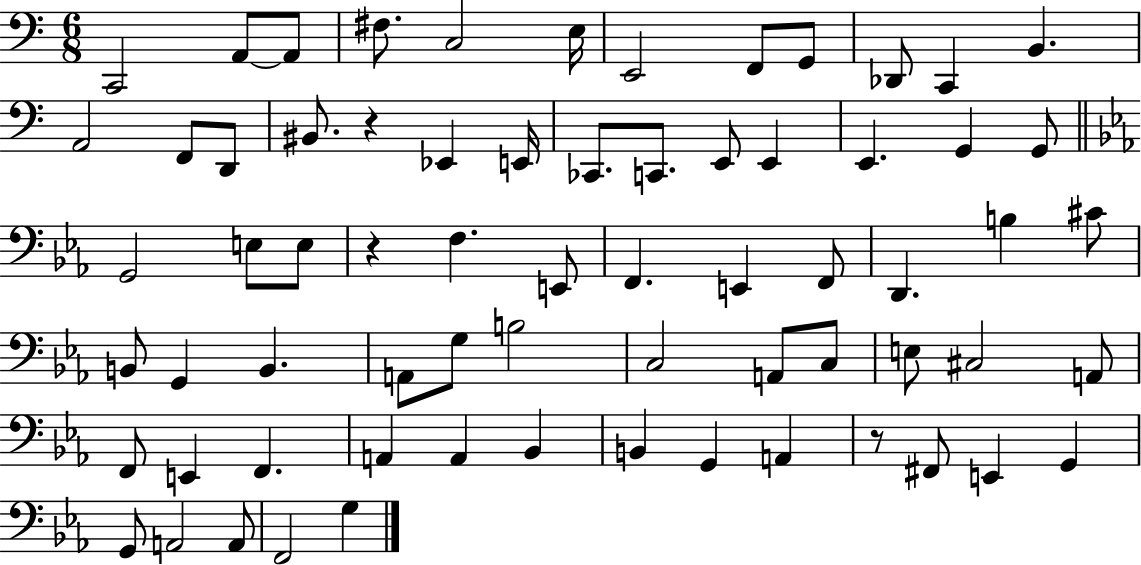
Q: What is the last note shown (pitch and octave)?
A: G3